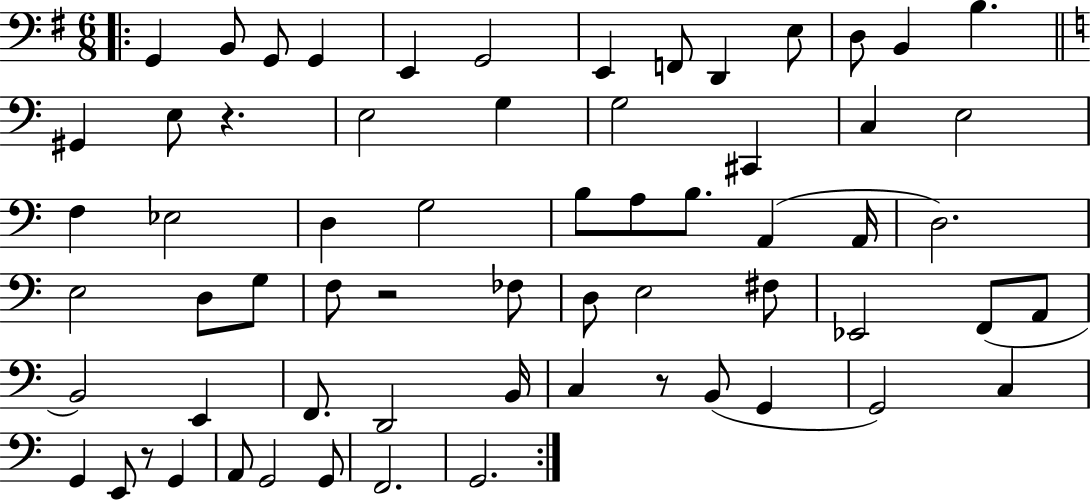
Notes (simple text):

G2/q B2/e G2/e G2/q E2/q G2/h E2/q F2/e D2/q E3/e D3/e B2/q B3/q. G#2/q E3/e R/q. E3/h G3/q G3/h C#2/q C3/q E3/h F3/q Eb3/h D3/q G3/h B3/e A3/e B3/e. A2/q A2/s D3/h. E3/h D3/e G3/e F3/e R/h Fb3/e D3/e E3/h F#3/e Eb2/h F2/e A2/e B2/h E2/q F2/e. D2/h B2/s C3/q R/e B2/e G2/q G2/h C3/q G2/q E2/e R/e G2/q A2/e G2/h G2/e F2/h. G2/h.